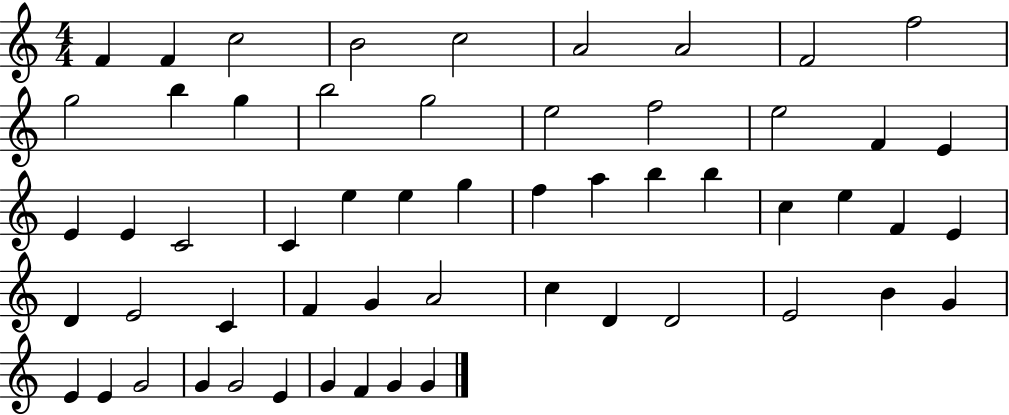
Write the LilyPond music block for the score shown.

{
  \clef treble
  \numericTimeSignature
  \time 4/4
  \key c \major
  f'4 f'4 c''2 | b'2 c''2 | a'2 a'2 | f'2 f''2 | \break g''2 b''4 g''4 | b''2 g''2 | e''2 f''2 | e''2 f'4 e'4 | \break e'4 e'4 c'2 | c'4 e''4 e''4 g''4 | f''4 a''4 b''4 b''4 | c''4 e''4 f'4 e'4 | \break d'4 e'2 c'4 | f'4 g'4 a'2 | c''4 d'4 d'2 | e'2 b'4 g'4 | \break e'4 e'4 g'2 | g'4 g'2 e'4 | g'4 f'4 g'4 g'4 | \bar "|."
}